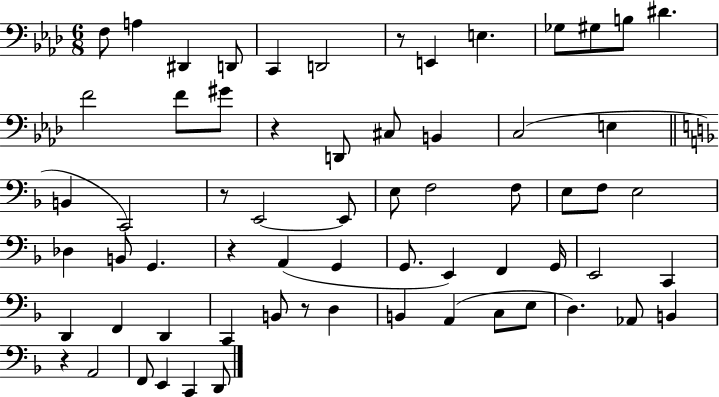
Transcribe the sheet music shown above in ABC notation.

X:1
T:
M:6/8
L:1/8
K:Ab clef=bass
F, =A,2 ^D,,2 =D,, | C,,2 =D,,4 | z =E,,2 =E,3 | _G, ^G, =B, ^D3 |
F4 F ^G | z2 =D,, ^C, =B,,2 | (C,4 =E,2 ||
K:F clef=bass
=B,,2 C,,4) | z E,,4- E,, | E, F,4 F, | E, F, E,4 |
_D,2 =B,, G,,3 | z2 (A,,2 G,,2 | G,,3/2 E,,2) F,,2 G,,/2 | E,,4 C,,2 |
D,,2 F,,2 D,,2 | C,,2 =B,, z D,2 | =B,,2 (A,,2 C, E, | D,3) _A,, =B,,2 |
z2 A,,4 | F,, E,,2 C,,2 D,, |]